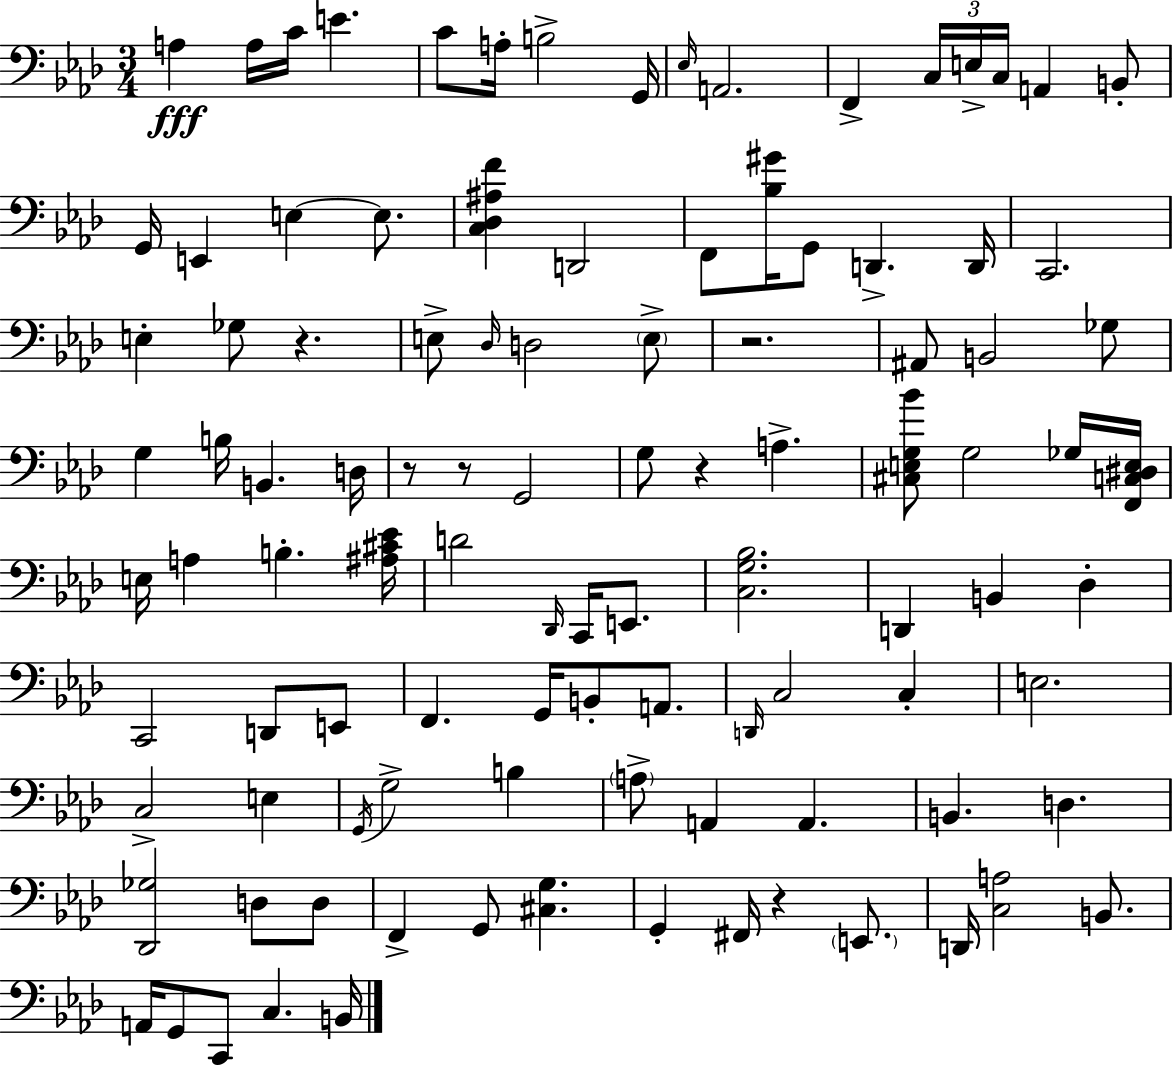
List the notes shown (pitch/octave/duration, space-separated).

A3/q A3/s C4/s E4/q. C4/e A3/s B3/h G2/s {Eb3/s} A2/h. F2/q 3(C3/s E3/s C3/s) A2/q B2/e G2/s E2/q E3/q E3/e. [C3,Db3,A#3,F4]/q D2/h F2/e [Bb3,G#4]/s G2/e D2/q. D2/s C2/h. E3/q Gb3/e R/q. E3/e {Db3/s} D3/h E3/e R/h. A#2/e B2/h Gb3/e G3/q B3/s B2/q. D3/s R/e R/e G2/h G3/e R/q A3/q. [C#3,E3,G3,Bb4]/e G3/h Gb3/s [F2,C3,D#3,E3]/s E3/s A3/q B3/q. [A#3,C#4,Eb4]/s D4/h {Db2/s} C2/s E2/e. [C3,G3,Bb3]/h. D2/q B2/q Db3/q C2/h D2/e E2/e F2/q. G2/s B2/e A2/e. {D2/s} C3/h C3/q E3/h. C3/h E3/q {G2/s} G3/h B3/q A3/e A2/q A2/q. B2/q. D3/q. [Db2,Gb3]/h D3/e D3/e F2/q G2/e [C#3,G3]/q. G2/q F#2/s R/q E2/e. D2/s [C3,A3]/h B2/e. A2/s G2/e C2/e C3/q. B2/s